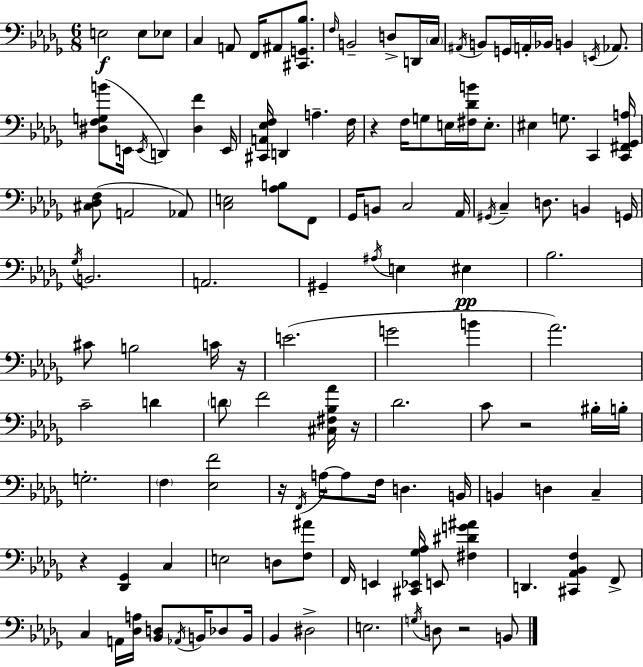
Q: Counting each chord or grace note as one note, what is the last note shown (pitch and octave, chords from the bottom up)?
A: B2